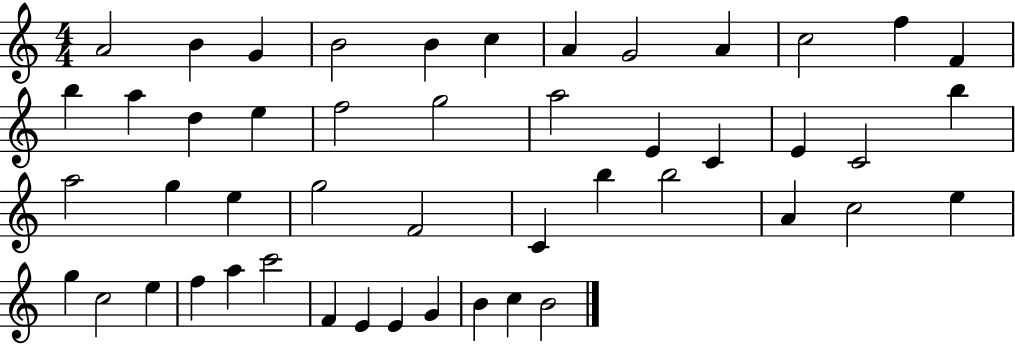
A4/h B4/q G4/q B4/h B4/q C5/q A4/q G4/h A4/q C5/h F5/q F4/q B5/q A5/q D5/q E5/q F5/h G5/h A5/h E4/q C4/q E4/q C4/h B5/q A5/h G5/q E5/q G5/h F4/h C4/q B5/q B5/h A4/q C5/h E5/q G5/q C5/h E5/q F5/q A5/q C6/h F4/q E4/q E4/q G4/q B4/q C5/q B4/h